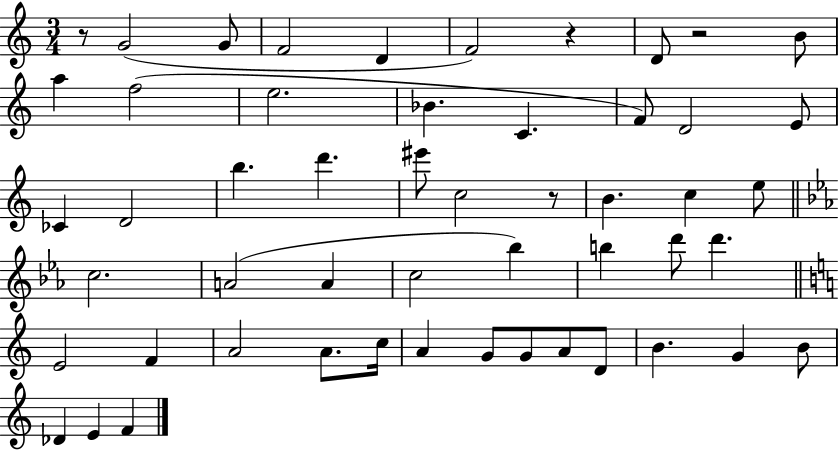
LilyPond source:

{
  \clef treble
  \numericTimeSignature
  \time 3/4
  \key c \major
  r8 g'2( g'8 | f'2 d'4 | f'2) r4 | d'8 r2 b'8 | \break a''4 f''2( | e''2. | bes'4. c'4. | f'8) d'2 e'8 | \break ces'4 d'2 | b''4. d'''4. | eis'''8 c''2 r8 | b'4. c''4 e''8 | \break \bar "||" \break \key ees \major c''2. | a'2( a'4 | c''2 bes''4) | b''4 d'''8 d'''4. | \break \bar "||" \break \key c \major e'2 f'4 | a'2 a'8. c''16 | a'4 g'8 g'8 a'8 d'8 | b'4. g'4 b'8 | \break des'4 e'4 f'4 | \bar "|."
}